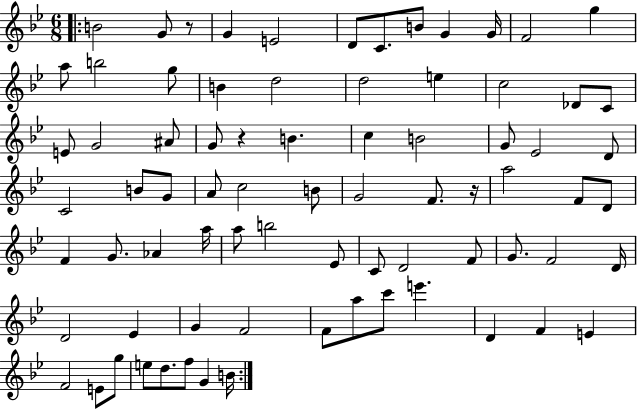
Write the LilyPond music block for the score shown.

{
  \clef treble
  \numericTimeSignature
  \time 6/8
  \key bes \major
  \repeat volta 2 { \bar ".|:" b'2 g'8 r8 | g'4 e'2 | d'8 c'8. b'8 g'4 g'16 | f'2 g''4 | \break a''8 b''2 g''8 | b'4 d''2 | d''2 e''4 | c''2 des'8 c'8 | \break e'8 g'2 ais'8 | g'8 r4 b'4. | c''4 b'2 | g'8 ees'2 d'8 | \break c'2 b'8 g'8 | a'8 c''2 b'8 | g'2 f'8. r16 | a''2 f'8 d'8 | \break f'4 g'8. aes'4 a''16 | a''8 b''2 ees'8 | c'8 d'2 f'8 | g'8. f'2 d'16 | \break d'2 ees'4 | g'4 f'2 | f'8 a''8 c'''8 e'''4. | d'4 f'4 e'4 | \break f'2 e'8 g''8 | e''8 d''8. f''8 g'4 b'16 | }
}